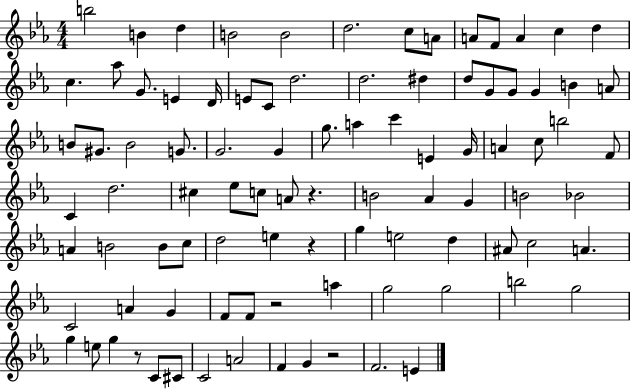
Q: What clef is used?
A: treble